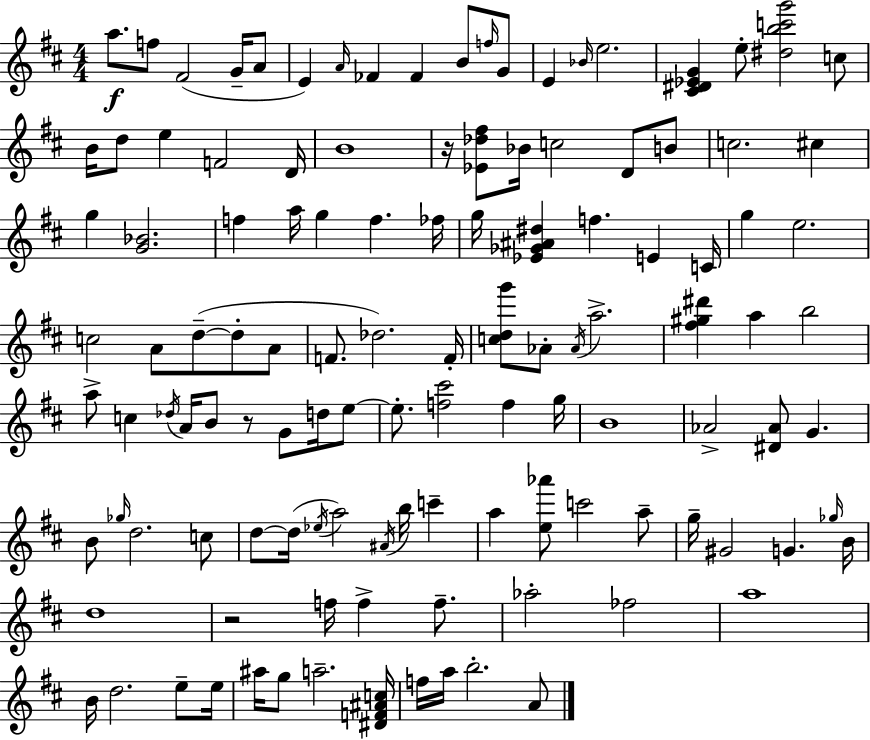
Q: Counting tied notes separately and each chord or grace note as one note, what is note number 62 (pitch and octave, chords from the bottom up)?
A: A5